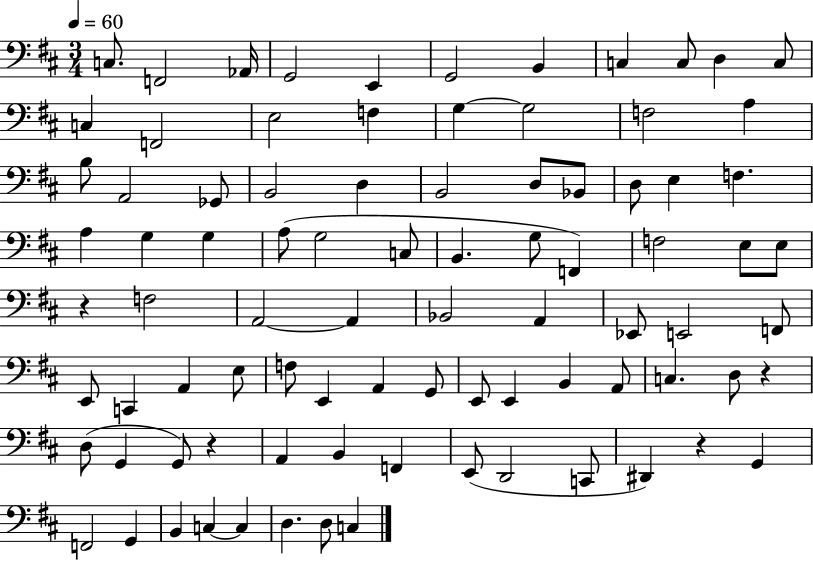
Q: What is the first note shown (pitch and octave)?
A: C3